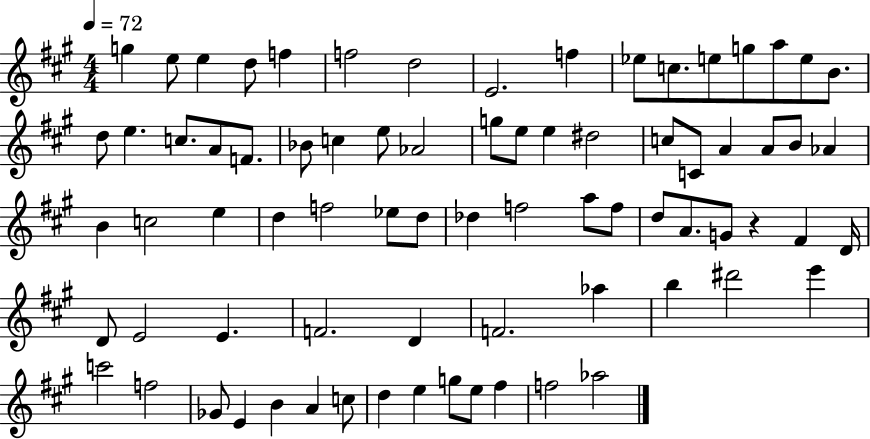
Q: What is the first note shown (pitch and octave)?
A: G5